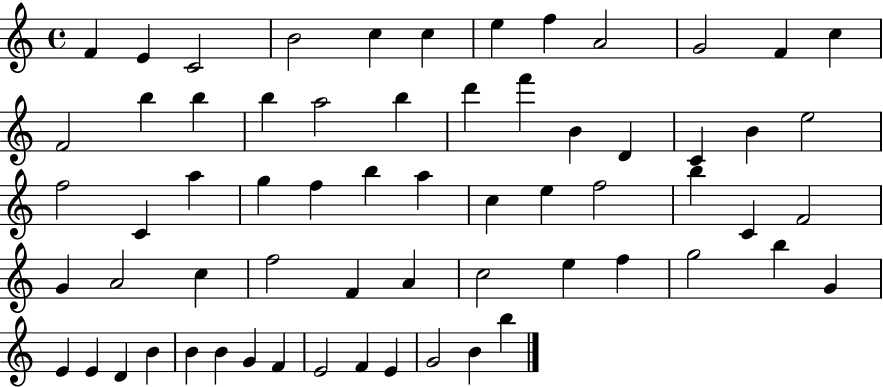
F4/q E4/q C4/h B4/h C5/q C5/q E5/q F5/q A4/h G4/h F4/q C5/q F4/h B5/q B5/q B5/q A5/h B5/q D6/q F6/q B4/q D4/q C4/q B4/q E5/h F5/h C4/q A5/q G5/q F5/q B5/q A5/q C5/q E5/q F5/h B5/q C4/q F4/h G4/q A4/h C5/q F5/h F4/q A4/q C5/h E5/q F5/q G5/h B5/q G4/q E4/q E4/q D4/q B4/q B4/q B4/q G4/q F4/q E4/h F4/q E4/q G4/h B4/q B5/q